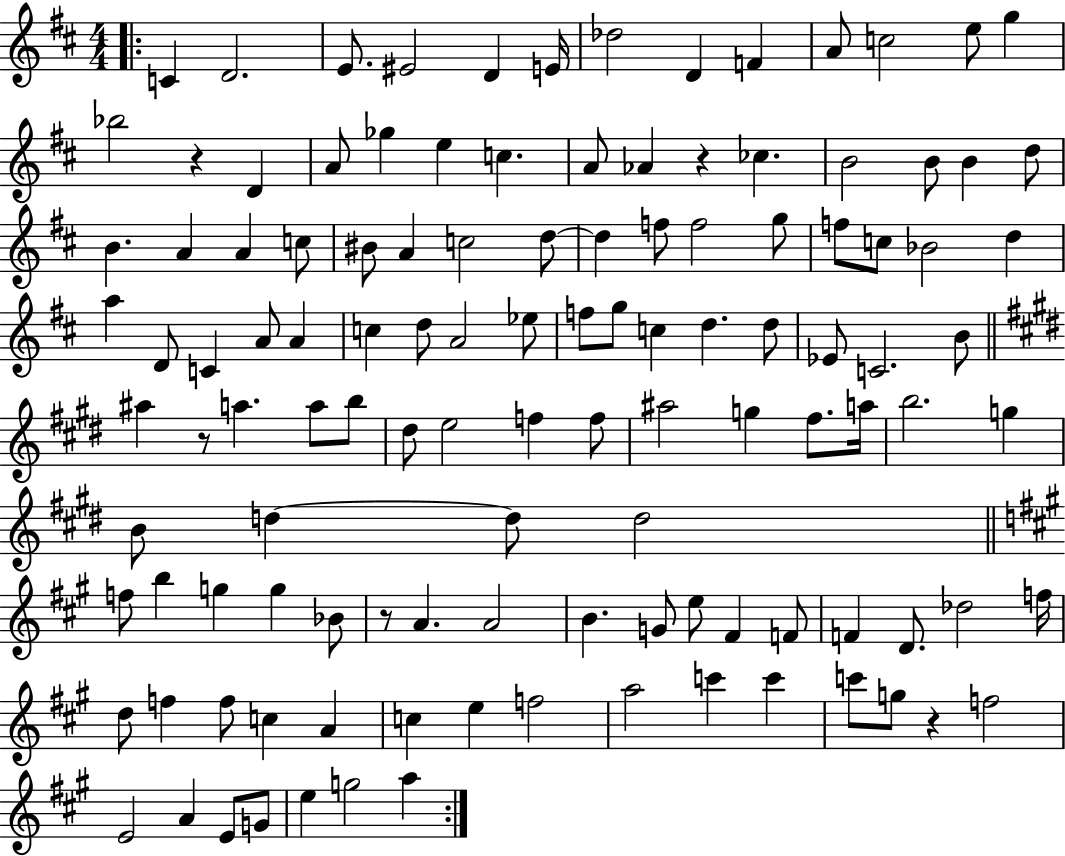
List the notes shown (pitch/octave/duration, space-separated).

C4/q D4/h. E4/e. E#4/h D4/q E4/s Db5/h D4/q F4/q A4/e C5/h E5/e G5/q Bb5/h R/q D4/q A4/e Gb5/q E5/q C5/q. A4/e Ab4/q R/q Cb5/q. B4/h B4/e B4/q D5/e B4/q. A4/q A4/q C5/e B#4/e A4/q C5/h D5/e D5/q F5/e F5/h G5/e F5/e C5/e Bb4/h D5/q A5/q D4/e C4/q A4/e A4/q C5/q D5/e A4/h Eb5/e F5/e G5/e C5/q D5/q. D5/e Eb4/e C4/h. B4/e A#5/q R/e A5/q. A5/e B5/e D#5/e E5/h F5/q F5/e A#5/h G5/q F#5/e. A5/s B5/h. G5/q B4/e D5/q D5/e D5/h F5/e B5/q G5/q G5/q Bb4/e R/e A4/q. A4/h B4/q. G4/e E5/e F#4/q F4/e F4/q D4/e. Db5/h F5/s D5/e F5/q F5/e C5/q A4/q C5/q E5/q F5/h A5/h C6/q C6/q C6/e G5/e R/q F5/h E4/h A4/q E4/e G4/e E5/q G5/h A5/q